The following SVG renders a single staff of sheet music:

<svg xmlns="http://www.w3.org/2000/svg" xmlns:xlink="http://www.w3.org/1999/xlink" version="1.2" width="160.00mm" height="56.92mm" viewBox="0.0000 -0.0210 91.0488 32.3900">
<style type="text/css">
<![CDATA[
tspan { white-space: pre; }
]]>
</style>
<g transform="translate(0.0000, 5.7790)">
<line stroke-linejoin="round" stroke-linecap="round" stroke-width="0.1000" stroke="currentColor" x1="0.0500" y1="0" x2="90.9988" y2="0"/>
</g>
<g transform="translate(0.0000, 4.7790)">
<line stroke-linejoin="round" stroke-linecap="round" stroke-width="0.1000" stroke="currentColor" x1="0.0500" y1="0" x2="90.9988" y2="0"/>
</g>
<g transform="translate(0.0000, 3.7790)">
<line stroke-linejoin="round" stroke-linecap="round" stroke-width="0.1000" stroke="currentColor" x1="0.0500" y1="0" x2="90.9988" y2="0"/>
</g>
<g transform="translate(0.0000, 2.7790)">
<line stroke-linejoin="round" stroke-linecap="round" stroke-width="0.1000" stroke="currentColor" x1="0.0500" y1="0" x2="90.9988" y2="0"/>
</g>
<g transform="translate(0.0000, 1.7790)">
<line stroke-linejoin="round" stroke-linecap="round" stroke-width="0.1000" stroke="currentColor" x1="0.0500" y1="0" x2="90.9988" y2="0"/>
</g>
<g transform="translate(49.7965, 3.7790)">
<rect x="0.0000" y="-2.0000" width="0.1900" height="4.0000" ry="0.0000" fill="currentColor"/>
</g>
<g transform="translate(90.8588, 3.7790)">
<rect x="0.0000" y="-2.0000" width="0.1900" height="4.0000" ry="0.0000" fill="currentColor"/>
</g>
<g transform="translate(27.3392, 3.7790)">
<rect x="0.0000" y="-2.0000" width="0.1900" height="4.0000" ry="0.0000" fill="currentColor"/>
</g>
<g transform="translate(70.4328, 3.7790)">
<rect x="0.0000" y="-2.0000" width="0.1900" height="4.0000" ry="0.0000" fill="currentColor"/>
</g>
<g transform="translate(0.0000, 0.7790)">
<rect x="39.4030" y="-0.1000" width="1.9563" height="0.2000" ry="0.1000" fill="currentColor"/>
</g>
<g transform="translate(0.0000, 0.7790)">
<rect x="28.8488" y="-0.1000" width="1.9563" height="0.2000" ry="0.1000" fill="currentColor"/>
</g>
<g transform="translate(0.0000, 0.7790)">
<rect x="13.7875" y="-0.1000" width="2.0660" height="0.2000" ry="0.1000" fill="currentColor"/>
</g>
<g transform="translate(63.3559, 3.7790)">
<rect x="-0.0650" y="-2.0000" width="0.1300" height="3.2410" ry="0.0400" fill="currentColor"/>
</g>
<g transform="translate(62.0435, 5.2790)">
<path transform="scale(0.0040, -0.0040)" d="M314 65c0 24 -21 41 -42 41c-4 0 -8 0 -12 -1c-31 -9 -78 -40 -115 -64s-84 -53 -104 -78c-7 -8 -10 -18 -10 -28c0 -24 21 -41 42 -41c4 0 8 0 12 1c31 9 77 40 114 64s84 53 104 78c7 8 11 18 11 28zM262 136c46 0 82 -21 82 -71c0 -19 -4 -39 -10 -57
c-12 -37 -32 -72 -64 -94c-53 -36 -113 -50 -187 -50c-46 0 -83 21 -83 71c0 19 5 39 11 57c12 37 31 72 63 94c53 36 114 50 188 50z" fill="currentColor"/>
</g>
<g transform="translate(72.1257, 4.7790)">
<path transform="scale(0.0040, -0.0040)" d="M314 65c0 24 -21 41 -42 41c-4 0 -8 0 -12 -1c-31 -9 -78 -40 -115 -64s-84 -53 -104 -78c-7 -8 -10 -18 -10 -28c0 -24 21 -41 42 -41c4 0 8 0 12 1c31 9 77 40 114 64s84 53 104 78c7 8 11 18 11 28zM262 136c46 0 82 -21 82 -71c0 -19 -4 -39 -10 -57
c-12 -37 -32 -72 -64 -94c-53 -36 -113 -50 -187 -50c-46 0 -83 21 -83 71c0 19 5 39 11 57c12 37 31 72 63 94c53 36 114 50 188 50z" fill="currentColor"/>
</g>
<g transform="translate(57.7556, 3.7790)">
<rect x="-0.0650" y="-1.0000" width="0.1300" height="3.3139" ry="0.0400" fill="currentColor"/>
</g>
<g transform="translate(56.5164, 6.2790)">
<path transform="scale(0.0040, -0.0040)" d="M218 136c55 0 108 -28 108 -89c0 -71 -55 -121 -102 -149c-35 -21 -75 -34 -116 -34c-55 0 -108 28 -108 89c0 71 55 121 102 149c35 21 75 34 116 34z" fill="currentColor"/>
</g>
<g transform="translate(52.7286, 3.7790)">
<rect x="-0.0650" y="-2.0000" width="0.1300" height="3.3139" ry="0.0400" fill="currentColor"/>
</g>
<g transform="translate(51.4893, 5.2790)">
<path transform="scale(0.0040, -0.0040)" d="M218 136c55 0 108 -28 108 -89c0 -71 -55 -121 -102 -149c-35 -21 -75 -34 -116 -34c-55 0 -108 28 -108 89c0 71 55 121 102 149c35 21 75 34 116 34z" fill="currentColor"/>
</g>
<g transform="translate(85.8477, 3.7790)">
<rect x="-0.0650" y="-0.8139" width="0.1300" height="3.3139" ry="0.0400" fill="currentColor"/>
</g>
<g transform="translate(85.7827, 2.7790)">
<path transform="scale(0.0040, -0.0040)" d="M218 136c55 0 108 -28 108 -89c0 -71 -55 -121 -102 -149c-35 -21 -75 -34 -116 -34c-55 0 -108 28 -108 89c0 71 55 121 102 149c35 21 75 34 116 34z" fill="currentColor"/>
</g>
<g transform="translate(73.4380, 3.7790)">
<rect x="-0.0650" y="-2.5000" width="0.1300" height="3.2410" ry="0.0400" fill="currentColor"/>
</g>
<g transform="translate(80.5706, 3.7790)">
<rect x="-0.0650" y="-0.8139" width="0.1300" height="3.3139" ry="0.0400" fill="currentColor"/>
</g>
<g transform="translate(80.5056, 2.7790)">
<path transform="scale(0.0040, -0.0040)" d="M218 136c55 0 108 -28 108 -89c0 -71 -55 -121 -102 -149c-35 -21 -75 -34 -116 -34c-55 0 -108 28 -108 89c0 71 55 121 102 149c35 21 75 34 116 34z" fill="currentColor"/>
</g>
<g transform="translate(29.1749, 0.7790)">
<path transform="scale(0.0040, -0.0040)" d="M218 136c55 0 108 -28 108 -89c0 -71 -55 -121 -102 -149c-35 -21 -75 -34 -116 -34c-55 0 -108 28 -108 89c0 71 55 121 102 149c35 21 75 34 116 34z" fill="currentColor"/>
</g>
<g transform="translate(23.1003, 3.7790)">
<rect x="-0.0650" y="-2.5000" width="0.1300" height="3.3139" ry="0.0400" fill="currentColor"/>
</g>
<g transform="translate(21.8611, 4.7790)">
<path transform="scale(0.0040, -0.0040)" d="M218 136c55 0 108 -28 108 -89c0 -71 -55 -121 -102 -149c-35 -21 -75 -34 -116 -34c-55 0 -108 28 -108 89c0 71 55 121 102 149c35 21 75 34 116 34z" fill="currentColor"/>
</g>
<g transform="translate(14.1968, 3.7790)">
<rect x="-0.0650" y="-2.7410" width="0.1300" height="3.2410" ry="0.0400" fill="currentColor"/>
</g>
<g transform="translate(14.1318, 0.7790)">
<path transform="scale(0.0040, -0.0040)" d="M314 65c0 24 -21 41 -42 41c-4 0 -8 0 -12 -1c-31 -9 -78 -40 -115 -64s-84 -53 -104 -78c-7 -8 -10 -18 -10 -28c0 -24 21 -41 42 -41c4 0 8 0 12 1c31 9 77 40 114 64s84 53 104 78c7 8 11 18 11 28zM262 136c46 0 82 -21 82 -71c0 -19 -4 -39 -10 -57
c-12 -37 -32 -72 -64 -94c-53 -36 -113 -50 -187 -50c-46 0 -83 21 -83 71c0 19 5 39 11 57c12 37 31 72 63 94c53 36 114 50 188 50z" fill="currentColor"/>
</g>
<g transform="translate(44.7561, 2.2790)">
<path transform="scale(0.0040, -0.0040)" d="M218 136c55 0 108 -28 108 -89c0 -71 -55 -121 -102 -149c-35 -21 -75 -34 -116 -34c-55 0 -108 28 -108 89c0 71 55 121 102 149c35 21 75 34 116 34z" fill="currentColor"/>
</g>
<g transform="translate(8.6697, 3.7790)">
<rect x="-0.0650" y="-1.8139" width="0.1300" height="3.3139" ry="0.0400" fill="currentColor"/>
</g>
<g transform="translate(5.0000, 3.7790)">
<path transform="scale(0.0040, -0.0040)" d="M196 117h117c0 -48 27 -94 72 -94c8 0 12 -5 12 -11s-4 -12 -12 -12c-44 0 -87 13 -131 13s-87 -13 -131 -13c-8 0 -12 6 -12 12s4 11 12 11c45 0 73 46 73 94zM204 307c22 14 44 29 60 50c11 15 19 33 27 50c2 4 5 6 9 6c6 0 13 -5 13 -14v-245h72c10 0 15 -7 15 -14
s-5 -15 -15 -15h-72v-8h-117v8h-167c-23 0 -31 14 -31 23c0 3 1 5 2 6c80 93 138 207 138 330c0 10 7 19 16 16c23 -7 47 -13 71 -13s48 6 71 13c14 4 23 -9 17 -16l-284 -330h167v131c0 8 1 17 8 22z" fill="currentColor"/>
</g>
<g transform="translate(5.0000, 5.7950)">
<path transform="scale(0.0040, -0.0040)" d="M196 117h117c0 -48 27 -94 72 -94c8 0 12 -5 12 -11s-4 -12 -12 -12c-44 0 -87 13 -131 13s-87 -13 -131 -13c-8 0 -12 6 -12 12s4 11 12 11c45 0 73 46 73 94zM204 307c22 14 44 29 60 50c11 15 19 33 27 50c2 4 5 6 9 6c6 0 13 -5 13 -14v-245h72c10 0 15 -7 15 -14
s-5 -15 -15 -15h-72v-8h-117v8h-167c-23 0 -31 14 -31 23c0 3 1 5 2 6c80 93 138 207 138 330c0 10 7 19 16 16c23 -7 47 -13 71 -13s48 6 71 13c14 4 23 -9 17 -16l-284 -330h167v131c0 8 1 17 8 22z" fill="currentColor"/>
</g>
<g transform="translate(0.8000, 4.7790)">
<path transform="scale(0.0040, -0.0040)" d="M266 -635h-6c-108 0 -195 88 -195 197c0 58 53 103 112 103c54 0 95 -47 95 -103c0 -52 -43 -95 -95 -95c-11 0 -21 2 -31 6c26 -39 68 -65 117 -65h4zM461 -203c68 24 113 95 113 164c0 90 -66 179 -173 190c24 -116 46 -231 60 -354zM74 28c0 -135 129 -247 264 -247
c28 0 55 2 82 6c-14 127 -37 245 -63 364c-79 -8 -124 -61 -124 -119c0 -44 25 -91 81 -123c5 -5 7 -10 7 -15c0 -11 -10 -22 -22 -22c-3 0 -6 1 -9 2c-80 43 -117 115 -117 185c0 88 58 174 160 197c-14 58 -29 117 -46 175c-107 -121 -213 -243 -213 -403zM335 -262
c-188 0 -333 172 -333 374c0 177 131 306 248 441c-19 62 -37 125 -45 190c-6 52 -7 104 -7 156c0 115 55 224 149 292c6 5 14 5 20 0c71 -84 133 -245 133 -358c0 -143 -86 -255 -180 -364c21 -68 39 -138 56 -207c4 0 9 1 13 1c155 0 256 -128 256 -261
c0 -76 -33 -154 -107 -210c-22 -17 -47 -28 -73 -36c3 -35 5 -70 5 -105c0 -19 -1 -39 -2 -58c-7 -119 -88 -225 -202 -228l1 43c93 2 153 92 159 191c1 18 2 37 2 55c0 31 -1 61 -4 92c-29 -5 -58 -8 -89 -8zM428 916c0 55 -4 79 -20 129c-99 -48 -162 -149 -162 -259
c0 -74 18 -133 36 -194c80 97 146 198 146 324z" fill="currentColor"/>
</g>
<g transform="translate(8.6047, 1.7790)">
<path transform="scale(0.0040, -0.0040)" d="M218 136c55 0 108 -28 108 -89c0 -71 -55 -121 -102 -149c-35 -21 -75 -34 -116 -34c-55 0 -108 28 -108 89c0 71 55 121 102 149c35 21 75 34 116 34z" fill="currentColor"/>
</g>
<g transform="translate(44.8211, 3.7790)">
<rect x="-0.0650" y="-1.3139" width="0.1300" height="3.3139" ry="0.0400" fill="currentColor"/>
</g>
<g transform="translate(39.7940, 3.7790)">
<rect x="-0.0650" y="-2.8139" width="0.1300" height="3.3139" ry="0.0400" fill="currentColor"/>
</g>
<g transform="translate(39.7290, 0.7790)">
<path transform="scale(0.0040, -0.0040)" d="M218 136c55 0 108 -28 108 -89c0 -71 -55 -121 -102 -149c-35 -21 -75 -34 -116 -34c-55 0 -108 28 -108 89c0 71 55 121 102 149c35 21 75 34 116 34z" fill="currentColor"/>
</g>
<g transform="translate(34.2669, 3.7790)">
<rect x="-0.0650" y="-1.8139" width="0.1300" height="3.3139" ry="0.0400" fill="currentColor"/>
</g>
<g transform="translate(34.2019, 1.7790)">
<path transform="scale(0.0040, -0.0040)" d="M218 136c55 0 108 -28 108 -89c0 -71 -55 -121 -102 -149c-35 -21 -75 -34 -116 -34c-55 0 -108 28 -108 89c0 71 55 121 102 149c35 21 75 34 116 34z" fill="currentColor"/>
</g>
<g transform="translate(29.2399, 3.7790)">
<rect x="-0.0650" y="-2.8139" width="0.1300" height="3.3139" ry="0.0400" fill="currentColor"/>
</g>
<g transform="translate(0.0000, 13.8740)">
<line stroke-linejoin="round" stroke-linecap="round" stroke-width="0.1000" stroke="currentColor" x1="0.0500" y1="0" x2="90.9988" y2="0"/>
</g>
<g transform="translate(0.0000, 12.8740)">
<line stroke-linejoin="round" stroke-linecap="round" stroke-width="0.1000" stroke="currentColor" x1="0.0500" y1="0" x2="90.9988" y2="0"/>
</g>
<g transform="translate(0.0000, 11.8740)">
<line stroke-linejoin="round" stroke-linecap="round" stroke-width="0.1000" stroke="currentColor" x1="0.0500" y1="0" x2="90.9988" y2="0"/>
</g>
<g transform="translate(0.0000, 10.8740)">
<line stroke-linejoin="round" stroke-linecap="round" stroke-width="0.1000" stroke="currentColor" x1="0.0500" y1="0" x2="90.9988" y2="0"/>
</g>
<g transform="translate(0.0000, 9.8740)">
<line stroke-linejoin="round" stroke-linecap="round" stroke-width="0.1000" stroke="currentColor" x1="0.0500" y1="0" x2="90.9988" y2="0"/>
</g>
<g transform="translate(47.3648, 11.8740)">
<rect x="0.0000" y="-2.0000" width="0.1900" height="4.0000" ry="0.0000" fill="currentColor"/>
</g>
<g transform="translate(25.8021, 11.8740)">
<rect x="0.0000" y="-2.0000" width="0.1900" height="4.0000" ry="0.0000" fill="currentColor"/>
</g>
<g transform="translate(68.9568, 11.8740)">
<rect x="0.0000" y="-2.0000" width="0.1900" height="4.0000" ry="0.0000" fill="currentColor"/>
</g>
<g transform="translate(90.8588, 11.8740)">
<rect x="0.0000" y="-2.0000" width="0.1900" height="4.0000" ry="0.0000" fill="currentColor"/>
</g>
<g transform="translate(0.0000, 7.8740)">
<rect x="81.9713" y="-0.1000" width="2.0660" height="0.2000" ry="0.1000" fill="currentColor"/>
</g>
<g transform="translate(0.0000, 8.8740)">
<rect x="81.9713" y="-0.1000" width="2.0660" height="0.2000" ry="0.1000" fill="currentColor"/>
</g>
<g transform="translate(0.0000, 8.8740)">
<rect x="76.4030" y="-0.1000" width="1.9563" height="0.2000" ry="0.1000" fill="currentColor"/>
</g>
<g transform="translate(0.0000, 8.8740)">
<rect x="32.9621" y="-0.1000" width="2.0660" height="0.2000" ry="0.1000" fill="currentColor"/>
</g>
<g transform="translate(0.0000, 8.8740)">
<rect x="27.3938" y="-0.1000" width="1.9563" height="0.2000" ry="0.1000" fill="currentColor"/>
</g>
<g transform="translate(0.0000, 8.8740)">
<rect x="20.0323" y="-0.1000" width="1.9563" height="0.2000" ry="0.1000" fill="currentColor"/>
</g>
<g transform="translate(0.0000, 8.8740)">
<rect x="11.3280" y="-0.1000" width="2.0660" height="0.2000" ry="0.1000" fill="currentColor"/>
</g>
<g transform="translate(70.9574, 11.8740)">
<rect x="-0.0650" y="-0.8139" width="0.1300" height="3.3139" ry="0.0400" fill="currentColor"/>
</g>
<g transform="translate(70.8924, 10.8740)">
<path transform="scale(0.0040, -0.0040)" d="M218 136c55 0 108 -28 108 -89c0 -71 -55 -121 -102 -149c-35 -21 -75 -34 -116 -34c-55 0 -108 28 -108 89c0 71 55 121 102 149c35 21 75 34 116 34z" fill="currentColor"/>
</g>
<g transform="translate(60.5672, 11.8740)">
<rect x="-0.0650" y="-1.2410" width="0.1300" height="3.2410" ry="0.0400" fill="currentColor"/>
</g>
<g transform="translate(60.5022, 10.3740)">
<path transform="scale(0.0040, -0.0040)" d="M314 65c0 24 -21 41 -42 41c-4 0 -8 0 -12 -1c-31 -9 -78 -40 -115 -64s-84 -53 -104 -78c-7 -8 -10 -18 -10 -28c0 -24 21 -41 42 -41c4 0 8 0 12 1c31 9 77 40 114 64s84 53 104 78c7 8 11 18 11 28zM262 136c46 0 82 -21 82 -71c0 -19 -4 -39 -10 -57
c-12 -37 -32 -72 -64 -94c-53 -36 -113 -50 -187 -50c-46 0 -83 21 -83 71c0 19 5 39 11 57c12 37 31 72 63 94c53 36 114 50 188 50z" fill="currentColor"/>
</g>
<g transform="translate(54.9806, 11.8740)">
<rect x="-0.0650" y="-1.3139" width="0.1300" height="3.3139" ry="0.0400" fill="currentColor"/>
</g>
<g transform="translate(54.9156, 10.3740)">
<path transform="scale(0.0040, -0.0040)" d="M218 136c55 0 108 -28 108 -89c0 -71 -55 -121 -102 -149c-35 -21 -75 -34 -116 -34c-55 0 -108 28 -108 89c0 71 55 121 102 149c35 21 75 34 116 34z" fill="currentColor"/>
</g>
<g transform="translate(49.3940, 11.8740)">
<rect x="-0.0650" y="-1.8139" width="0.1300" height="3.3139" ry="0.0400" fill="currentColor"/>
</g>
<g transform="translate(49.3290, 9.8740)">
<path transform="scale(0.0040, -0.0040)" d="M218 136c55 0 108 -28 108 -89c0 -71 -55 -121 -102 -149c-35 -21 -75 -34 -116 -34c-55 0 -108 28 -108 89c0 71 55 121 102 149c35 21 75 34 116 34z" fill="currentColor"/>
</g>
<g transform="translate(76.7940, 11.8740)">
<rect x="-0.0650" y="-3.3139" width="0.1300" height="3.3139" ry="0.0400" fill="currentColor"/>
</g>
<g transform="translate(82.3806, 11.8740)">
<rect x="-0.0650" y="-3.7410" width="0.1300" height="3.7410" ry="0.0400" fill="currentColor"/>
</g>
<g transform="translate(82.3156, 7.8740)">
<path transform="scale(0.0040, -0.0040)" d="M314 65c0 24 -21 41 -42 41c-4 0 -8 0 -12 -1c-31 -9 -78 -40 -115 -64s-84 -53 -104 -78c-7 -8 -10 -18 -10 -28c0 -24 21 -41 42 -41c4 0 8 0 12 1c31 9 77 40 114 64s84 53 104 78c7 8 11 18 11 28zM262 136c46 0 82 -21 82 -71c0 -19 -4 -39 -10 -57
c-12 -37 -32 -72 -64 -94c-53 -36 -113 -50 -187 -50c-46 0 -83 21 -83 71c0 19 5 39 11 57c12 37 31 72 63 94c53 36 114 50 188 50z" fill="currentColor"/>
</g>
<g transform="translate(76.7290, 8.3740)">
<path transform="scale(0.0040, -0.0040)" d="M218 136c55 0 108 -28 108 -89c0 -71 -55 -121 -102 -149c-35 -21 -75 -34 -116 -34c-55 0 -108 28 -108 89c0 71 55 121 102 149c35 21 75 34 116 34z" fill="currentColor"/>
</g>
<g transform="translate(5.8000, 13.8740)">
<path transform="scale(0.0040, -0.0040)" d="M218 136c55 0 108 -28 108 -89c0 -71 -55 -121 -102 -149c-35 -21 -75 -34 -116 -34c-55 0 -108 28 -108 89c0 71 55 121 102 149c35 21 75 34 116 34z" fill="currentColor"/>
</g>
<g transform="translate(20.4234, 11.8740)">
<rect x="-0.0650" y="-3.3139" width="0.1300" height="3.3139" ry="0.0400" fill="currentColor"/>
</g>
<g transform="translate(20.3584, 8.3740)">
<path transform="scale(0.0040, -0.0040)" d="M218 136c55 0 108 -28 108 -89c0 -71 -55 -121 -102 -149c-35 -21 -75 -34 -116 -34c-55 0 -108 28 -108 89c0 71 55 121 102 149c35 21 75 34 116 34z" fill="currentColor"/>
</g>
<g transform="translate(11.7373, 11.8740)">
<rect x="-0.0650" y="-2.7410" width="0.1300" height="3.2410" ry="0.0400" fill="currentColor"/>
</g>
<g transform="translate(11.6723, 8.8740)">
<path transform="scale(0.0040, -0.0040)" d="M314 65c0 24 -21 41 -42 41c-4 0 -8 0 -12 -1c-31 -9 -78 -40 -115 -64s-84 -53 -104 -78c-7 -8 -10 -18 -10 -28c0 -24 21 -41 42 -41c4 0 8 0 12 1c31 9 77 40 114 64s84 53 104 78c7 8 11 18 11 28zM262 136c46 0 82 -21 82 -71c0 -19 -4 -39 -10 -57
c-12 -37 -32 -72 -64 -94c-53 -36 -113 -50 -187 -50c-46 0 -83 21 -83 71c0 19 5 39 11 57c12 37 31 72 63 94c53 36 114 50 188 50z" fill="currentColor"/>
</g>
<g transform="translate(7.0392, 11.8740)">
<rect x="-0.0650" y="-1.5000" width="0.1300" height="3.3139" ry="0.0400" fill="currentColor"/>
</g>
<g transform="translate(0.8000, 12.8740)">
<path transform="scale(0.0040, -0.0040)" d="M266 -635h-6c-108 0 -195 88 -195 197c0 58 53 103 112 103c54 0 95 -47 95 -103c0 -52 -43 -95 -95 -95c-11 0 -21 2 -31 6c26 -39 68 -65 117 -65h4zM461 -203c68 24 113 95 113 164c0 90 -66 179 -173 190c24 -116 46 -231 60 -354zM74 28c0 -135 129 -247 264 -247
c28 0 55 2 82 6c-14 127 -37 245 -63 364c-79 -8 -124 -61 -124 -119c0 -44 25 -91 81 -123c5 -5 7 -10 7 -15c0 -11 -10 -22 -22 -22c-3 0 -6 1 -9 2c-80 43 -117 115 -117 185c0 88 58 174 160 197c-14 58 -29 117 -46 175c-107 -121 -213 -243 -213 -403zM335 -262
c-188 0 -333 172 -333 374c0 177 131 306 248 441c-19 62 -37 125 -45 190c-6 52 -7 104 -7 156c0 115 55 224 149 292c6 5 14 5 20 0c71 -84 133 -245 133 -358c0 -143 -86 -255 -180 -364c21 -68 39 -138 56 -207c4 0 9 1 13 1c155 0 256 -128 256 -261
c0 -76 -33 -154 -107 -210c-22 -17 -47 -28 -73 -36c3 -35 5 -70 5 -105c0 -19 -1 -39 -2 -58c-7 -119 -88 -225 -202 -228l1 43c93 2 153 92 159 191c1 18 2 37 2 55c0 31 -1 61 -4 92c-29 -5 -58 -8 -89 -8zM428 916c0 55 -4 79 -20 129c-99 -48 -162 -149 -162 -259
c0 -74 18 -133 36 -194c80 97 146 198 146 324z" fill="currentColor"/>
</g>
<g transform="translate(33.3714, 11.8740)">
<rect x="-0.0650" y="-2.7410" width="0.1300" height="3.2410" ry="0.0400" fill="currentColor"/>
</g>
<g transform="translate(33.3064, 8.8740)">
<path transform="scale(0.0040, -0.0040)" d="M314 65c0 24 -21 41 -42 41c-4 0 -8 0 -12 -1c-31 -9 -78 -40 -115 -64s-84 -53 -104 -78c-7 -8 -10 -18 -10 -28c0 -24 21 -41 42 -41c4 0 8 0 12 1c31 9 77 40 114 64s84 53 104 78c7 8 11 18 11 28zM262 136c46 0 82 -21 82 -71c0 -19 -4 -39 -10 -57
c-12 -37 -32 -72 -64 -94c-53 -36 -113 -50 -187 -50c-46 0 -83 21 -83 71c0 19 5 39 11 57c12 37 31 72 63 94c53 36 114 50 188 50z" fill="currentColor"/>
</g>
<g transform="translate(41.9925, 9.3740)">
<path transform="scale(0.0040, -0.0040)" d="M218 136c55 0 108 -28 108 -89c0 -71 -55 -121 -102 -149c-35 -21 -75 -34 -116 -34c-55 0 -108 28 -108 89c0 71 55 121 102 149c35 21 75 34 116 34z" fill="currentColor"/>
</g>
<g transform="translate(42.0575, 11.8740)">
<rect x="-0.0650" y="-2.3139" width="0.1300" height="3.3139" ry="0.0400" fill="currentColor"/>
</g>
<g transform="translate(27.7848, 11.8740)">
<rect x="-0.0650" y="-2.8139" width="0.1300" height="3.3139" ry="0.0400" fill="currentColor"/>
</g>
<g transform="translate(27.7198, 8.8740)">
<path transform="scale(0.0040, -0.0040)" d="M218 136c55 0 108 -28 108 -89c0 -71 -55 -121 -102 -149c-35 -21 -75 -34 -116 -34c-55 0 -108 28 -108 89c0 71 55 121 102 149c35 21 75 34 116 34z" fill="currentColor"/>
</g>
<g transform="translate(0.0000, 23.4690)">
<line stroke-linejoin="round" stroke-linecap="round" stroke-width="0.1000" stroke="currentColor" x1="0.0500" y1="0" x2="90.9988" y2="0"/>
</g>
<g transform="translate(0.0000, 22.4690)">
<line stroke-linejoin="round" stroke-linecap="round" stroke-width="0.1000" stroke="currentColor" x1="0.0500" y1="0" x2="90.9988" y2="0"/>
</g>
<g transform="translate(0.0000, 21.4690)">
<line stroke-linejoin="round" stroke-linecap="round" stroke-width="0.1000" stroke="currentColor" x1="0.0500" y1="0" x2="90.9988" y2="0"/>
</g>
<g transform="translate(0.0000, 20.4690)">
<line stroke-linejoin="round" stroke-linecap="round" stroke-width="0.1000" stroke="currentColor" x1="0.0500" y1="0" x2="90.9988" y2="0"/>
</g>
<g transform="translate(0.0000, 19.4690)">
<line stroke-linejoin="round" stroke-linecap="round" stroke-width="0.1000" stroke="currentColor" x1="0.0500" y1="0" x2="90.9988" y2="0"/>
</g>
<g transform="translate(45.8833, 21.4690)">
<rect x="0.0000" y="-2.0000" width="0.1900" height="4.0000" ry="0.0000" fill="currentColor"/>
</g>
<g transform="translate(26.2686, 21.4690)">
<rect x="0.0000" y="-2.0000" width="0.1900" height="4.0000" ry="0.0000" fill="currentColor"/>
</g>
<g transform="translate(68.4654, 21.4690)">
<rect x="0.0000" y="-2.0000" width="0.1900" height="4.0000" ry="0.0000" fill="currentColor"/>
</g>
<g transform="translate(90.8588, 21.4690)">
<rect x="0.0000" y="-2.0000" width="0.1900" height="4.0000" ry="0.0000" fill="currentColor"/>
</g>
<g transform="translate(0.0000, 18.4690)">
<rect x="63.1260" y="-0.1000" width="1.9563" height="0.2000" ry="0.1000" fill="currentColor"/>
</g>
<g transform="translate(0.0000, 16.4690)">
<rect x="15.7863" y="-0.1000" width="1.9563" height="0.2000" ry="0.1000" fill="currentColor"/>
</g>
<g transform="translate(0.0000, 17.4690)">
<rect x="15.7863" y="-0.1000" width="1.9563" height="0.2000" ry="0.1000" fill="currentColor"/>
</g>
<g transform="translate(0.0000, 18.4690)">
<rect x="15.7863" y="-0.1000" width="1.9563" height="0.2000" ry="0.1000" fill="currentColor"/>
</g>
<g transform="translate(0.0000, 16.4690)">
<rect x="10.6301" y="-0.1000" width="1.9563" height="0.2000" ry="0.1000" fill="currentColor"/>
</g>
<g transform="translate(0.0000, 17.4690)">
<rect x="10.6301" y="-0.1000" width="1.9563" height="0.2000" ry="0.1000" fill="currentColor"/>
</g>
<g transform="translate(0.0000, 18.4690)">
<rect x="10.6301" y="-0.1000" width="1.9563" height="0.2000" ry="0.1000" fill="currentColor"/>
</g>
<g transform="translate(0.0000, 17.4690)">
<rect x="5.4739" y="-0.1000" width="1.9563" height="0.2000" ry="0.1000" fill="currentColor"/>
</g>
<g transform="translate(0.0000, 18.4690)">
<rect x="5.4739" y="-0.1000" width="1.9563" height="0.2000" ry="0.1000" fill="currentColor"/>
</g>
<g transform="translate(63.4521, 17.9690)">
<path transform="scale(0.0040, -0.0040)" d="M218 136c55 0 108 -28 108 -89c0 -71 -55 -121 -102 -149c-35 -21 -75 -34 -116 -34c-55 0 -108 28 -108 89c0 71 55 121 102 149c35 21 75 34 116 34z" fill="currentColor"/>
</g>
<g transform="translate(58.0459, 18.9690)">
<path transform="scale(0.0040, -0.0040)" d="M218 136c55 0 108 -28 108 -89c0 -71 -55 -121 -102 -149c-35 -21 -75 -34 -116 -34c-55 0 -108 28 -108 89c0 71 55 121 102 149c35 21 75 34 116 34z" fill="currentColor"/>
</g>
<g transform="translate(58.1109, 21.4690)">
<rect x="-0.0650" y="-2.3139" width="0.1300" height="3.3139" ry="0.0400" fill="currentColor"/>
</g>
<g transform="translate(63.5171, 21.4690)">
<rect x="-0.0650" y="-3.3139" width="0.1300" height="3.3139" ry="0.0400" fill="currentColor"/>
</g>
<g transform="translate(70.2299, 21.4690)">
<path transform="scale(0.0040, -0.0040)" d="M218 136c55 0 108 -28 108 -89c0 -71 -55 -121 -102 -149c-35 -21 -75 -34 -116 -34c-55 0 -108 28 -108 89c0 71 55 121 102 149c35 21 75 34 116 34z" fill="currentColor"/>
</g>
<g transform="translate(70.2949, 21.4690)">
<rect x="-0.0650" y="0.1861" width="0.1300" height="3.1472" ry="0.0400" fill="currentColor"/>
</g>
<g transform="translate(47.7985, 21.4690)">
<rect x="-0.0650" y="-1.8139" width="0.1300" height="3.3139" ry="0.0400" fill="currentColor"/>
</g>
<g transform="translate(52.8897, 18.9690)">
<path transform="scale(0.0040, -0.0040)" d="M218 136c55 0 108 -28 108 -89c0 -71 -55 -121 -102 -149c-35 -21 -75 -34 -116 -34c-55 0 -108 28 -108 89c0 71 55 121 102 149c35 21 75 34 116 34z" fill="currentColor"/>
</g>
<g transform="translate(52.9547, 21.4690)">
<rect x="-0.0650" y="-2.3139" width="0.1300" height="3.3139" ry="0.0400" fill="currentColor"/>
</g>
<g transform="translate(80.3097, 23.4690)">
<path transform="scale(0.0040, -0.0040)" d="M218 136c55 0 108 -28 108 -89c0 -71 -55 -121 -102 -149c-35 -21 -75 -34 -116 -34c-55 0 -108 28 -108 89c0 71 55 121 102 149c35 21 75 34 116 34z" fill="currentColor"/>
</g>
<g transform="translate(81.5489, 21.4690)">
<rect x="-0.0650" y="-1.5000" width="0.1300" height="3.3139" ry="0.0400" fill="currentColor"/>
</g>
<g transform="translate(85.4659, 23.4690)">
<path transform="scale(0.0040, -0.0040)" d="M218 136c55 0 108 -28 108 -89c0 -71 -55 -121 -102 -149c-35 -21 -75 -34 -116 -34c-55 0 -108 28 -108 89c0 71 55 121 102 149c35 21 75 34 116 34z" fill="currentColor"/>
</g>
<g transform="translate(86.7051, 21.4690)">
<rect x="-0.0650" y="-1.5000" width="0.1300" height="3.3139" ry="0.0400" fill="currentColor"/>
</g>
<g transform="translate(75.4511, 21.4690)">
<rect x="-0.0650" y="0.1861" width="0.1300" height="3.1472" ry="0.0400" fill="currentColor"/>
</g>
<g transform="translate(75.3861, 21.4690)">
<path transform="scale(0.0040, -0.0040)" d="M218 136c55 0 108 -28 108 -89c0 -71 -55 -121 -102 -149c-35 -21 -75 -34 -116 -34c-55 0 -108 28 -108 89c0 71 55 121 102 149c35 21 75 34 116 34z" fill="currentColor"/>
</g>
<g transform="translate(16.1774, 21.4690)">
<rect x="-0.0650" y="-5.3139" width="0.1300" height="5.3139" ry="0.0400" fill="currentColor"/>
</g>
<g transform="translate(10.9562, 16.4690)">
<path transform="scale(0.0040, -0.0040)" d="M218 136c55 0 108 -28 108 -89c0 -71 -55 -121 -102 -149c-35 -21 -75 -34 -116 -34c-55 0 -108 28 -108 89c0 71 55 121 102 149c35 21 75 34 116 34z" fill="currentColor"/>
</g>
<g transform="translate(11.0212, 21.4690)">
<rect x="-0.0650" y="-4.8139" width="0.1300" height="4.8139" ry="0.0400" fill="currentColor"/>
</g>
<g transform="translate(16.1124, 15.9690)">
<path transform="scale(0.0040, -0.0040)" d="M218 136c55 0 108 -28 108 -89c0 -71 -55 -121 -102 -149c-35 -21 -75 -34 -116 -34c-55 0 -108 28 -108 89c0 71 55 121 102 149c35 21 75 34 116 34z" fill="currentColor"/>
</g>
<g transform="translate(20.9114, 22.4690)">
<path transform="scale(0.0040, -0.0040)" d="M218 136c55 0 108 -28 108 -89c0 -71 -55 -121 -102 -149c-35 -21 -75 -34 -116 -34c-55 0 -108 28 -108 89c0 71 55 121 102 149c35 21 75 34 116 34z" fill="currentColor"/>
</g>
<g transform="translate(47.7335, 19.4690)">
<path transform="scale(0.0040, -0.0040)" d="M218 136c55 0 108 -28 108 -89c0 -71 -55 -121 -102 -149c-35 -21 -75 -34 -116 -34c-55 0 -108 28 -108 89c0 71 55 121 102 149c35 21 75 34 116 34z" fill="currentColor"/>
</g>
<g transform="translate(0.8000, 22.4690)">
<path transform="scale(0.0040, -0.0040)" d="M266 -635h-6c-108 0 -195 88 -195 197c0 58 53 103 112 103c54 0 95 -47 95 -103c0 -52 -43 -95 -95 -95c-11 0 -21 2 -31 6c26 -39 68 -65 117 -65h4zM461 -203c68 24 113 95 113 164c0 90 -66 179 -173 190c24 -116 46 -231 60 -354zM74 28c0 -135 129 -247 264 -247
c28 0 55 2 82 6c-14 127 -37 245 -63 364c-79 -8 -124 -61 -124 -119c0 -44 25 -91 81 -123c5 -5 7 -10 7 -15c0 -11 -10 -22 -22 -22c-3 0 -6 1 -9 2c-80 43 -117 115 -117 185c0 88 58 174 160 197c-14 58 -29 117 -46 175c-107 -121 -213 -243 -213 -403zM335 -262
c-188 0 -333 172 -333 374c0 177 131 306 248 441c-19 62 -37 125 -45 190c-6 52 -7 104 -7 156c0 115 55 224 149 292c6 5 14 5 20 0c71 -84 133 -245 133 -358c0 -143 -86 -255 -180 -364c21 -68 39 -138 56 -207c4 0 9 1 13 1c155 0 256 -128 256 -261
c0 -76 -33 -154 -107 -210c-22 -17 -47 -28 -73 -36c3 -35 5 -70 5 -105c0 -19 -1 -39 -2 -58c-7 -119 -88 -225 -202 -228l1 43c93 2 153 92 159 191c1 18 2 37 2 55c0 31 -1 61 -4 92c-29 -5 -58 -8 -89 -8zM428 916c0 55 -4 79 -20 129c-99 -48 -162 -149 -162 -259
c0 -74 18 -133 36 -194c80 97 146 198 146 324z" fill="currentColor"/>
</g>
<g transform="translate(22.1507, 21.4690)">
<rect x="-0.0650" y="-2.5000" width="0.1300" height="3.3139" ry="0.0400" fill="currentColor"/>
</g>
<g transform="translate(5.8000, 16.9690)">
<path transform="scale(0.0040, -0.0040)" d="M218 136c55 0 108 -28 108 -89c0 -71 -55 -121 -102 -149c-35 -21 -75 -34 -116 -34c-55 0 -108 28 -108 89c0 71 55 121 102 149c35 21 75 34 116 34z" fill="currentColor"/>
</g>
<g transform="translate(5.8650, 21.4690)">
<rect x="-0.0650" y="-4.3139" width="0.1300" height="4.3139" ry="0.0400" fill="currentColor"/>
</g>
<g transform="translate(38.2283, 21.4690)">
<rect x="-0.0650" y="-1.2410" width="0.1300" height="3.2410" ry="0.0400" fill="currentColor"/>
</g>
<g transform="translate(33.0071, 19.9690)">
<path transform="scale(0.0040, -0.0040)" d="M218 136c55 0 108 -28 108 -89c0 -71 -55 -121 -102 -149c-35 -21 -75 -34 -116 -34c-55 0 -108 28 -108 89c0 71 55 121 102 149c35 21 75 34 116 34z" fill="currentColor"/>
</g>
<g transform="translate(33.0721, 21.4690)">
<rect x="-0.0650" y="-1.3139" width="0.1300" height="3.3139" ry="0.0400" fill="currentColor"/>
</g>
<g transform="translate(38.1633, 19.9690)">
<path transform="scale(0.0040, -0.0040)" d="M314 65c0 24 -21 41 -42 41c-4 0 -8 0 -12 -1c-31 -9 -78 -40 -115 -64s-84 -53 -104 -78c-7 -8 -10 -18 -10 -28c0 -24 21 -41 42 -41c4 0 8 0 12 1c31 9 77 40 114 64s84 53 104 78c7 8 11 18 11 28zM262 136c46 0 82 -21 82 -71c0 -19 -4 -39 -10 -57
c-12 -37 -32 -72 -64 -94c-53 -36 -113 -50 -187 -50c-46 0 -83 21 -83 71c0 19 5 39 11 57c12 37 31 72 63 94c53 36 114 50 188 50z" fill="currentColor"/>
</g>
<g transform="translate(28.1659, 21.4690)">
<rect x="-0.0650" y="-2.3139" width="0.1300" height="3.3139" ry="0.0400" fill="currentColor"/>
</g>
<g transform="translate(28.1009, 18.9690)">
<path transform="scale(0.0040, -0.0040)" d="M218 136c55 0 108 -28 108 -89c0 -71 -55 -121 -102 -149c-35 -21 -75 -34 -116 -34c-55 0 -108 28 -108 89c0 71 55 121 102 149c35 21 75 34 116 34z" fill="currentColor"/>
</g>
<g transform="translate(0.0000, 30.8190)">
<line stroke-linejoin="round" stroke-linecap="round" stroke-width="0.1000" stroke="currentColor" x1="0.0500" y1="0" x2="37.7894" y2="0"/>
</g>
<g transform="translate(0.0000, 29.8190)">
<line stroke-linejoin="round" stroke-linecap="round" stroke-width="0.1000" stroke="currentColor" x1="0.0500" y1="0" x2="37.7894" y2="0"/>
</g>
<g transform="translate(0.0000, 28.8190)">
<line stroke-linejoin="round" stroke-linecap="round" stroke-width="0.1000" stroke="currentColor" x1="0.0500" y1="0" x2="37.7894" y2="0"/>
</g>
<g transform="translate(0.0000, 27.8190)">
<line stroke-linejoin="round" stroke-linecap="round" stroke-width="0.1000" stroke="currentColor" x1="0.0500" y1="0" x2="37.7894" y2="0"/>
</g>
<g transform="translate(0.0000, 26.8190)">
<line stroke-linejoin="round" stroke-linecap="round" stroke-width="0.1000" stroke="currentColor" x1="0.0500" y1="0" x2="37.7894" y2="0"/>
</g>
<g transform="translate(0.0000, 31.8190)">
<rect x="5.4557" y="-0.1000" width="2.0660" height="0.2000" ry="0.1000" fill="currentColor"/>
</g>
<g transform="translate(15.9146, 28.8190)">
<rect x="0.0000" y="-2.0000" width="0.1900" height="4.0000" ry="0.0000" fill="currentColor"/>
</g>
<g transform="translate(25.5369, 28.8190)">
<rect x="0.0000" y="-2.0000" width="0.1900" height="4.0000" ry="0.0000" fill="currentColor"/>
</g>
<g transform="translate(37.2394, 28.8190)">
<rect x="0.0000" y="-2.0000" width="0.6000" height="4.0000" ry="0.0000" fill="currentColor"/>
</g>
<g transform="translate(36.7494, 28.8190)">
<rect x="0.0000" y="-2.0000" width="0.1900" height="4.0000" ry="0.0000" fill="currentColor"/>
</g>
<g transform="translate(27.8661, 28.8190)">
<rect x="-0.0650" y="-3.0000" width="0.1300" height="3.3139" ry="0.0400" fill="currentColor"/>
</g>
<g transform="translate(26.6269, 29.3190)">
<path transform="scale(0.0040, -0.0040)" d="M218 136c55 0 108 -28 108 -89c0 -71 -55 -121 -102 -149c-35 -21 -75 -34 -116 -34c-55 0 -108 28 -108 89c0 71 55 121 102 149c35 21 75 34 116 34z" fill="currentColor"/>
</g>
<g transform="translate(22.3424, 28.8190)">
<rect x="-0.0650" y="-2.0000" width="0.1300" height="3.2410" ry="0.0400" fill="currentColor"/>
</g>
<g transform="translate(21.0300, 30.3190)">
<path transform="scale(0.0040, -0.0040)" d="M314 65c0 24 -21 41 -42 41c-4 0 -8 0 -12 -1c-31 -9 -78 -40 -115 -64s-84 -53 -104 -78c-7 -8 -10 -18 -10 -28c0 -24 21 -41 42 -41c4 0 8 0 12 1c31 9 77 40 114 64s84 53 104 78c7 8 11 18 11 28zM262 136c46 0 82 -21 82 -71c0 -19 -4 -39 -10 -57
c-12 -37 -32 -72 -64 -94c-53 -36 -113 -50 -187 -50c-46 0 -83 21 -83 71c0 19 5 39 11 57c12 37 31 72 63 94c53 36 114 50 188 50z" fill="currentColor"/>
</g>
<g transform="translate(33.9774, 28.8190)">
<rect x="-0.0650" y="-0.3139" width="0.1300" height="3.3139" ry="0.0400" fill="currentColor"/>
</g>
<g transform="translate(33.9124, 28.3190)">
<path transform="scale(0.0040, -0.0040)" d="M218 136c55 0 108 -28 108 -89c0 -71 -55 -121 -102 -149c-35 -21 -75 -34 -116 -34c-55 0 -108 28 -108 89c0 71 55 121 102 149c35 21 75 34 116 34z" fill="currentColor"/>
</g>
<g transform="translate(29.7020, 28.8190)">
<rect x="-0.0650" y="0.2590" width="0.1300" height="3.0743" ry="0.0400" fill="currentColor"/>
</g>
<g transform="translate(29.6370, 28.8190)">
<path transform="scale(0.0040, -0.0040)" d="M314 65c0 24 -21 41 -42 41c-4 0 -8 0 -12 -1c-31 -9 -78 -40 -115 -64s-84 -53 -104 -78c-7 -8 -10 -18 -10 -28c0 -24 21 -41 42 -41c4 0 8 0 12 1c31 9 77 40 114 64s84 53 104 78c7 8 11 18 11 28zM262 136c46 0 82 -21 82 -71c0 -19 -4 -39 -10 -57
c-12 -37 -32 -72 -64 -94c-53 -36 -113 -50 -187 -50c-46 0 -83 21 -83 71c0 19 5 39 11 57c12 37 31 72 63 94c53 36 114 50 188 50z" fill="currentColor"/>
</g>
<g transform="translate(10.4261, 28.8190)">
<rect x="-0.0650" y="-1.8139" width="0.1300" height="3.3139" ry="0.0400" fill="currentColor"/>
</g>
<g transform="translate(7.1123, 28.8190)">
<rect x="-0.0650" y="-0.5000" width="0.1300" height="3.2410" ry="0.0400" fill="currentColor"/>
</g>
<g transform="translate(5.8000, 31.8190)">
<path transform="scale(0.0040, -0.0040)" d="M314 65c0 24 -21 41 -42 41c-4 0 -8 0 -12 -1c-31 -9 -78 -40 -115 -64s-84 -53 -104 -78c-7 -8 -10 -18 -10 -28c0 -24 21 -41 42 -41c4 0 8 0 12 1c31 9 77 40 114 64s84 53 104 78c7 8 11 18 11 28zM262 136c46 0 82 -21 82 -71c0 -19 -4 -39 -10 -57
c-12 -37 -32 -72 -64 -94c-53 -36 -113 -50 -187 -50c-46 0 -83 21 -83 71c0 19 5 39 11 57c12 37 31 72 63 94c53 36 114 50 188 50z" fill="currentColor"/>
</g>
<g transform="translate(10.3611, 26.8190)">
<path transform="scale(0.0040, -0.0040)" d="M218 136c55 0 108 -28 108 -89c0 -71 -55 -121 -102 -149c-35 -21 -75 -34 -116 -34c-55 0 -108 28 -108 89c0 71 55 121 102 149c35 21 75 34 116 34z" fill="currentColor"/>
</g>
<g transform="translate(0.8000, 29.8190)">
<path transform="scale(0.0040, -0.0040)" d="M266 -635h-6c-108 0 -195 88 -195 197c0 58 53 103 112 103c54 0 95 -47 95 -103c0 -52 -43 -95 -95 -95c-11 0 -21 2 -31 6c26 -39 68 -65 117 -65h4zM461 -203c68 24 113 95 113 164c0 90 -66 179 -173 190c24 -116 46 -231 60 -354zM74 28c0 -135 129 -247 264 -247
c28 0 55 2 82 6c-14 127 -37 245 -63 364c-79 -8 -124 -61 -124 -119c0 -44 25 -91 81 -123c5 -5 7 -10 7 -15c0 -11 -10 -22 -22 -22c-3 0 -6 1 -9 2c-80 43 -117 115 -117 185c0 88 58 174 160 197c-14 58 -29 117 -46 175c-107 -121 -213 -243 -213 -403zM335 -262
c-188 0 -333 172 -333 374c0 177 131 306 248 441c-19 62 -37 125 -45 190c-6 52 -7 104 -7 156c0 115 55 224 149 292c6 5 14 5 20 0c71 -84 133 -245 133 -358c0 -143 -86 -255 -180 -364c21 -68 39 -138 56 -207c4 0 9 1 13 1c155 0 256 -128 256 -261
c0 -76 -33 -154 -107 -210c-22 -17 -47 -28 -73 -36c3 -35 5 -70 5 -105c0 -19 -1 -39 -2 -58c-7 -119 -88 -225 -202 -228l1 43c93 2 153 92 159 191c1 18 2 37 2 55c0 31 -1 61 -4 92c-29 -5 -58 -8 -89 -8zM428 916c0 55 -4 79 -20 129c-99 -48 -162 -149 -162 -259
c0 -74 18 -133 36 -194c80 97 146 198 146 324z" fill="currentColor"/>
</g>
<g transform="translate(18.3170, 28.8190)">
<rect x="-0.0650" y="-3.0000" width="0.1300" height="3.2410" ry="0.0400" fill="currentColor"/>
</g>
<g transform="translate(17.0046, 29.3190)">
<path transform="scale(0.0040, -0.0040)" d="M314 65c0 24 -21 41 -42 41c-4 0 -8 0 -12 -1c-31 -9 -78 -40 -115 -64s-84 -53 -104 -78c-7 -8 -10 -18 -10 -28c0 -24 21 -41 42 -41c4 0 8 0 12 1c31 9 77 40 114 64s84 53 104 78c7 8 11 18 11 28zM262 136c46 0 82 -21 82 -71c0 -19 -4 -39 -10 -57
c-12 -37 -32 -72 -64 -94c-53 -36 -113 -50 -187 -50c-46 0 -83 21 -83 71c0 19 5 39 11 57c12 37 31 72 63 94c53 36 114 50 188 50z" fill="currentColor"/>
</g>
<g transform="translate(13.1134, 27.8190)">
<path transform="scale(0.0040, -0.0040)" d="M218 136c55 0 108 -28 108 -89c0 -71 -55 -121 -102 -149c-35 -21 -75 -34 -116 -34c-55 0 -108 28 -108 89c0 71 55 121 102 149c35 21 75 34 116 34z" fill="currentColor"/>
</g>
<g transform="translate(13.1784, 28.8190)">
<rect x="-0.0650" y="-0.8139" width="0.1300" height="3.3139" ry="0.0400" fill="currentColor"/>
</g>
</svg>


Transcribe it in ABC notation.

X:1
T:
M:4/4
L:1/8
K:C
f2 a4 G2 | a2 f2 a2 e2 | F2 D2 F4 | G4 d2 d2 |
E2 a4 b2 | a2 a4 g2 | f2 e2 e4 | d2 b2 c'4 |
d'2 e'2 f'2 G2 | g2 e2 e4 | f2 g2 g2 b2 | B2 B2 E2 E2 |
C4 f2 d2 | A4 F4 | A2 B4 c2 |]